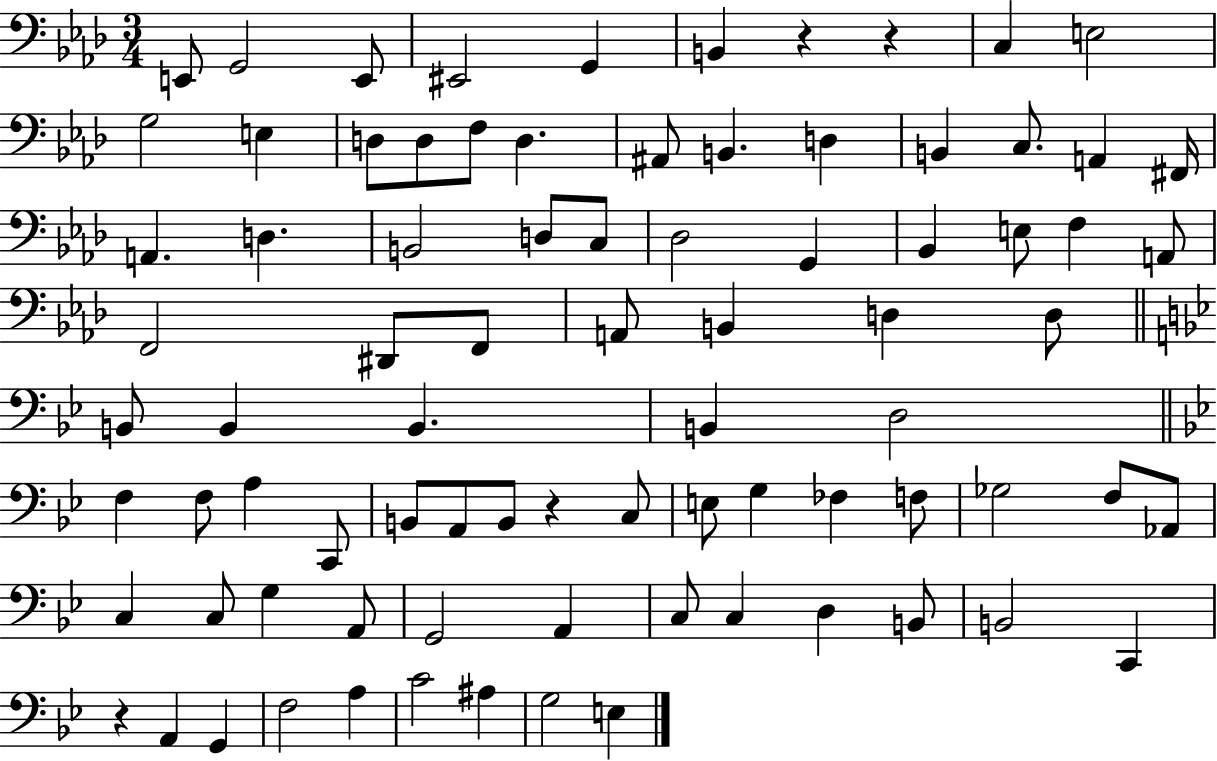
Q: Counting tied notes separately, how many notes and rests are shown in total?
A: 83